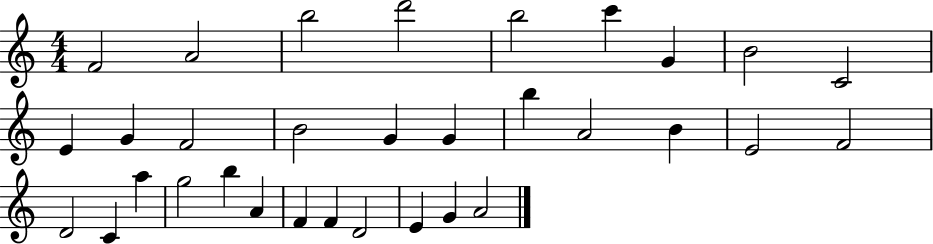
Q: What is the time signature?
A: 4/4